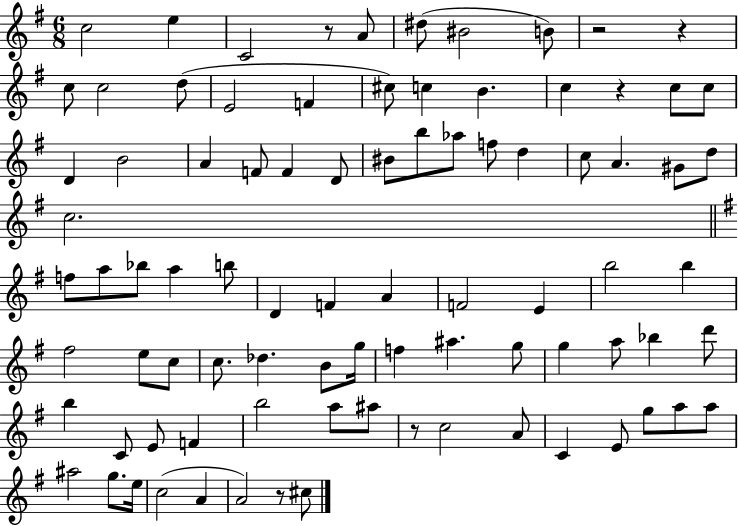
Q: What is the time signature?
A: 6/8